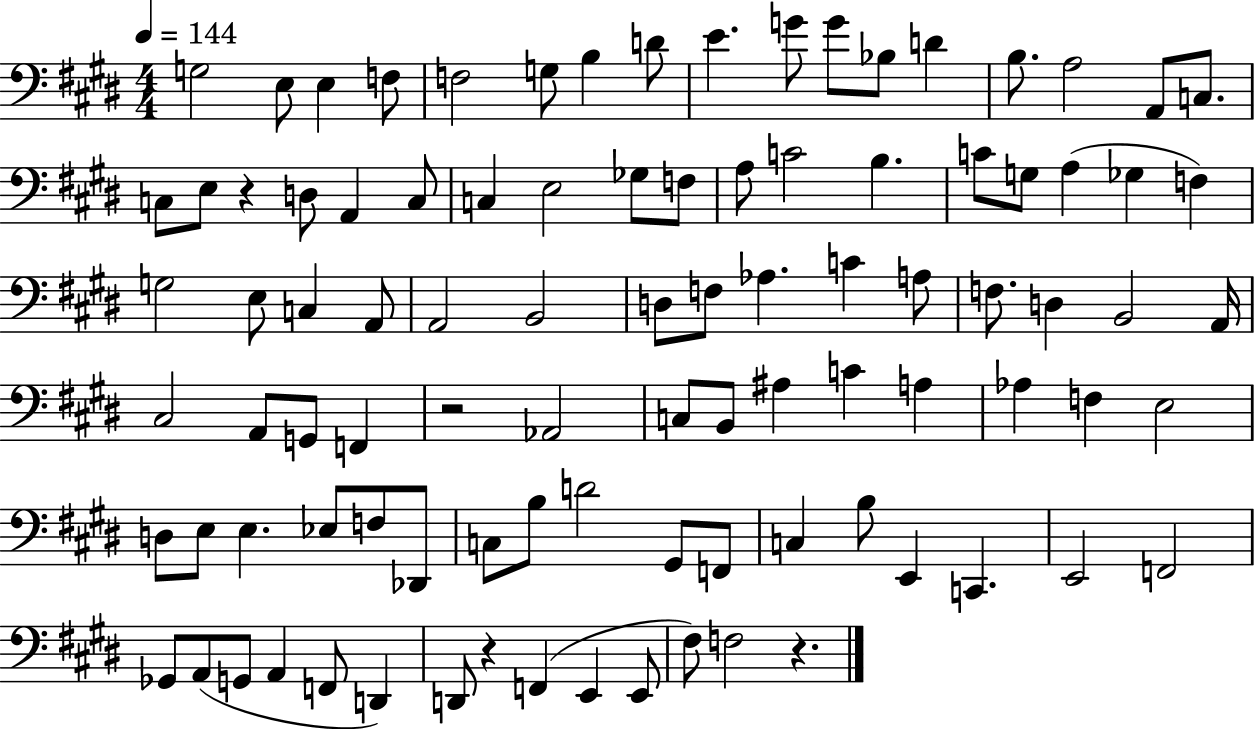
G3/h E3/e E3/q F3/e F3/h G3/e B3/q D4/e E4/q. G4/e G4/e Bb3/e D4/q B3/e. A3/h A2/e C3/e. C3/e E3/e R/q D3/e A2/q C3/e C3/q E3/h Gb3/e F3/e A3/e C4/h B3/q. C4/e G3/e A3/q Gb3/q F3/q G3/h E3/e C3/q A2/e A2/h B2/h D3/e F3/e Ab3/q. C4/q A3/e F3/e. D3/q B2/h A2/s C#3/h A2/e G2/e F2/q R/h Ab2/h C3/e B2/e A#3/q C4/q A3/q Ab3/q F3/q E3/h D3/e E3/e E3/q. Eb3/e F3/e Db2/e C3/e B3/e D4/h G#2/e F2/e C3/q B3/e E2/q C2/q. E2/h F2/h Gb2/e A2/e G2/e A2/q F2/e D2/q D2/e R/q F2/q E2/q E2/e F#3/e F3/h R/q.